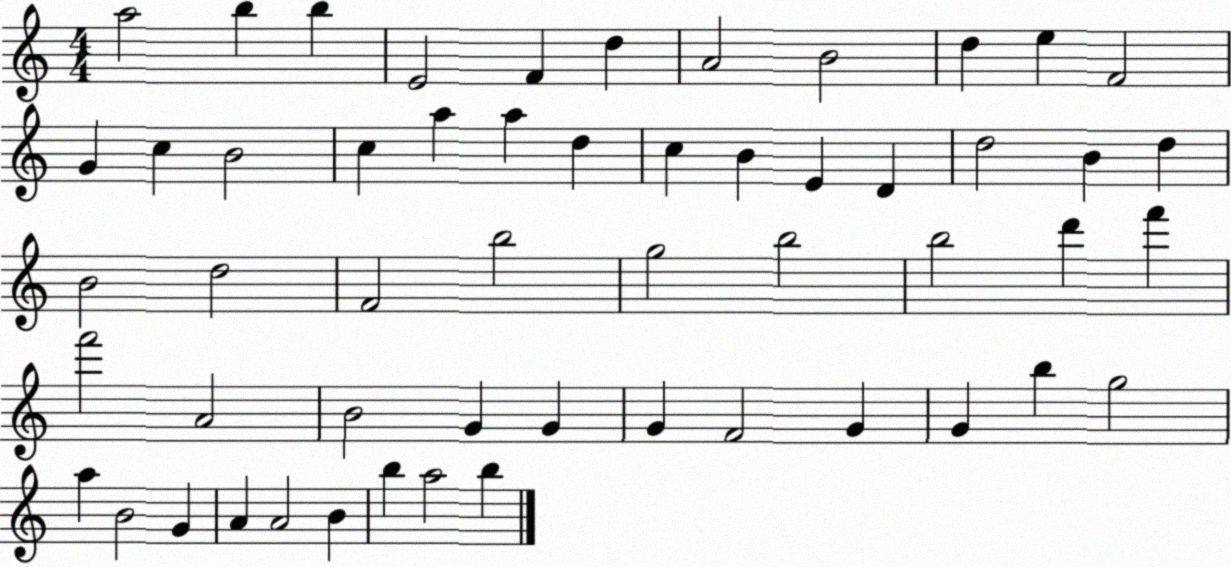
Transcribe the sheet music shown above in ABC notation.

X:1
T:
M:4/4
L:1/8
K:C
a4 b2 b2 | E4 F2 d2 | A4 B4 | d2 e2 F4 |
G2 c2 B4 | c2 a2 a2 d2 | c2 B2 E2 D2 | d4 B2 d2 |
B4 d4 | F4 b4 | g4 b4 | b4 d'2 f'2 |
f'4 A4 | B4 G2 G2 | G2 F4 G2 | G2 b2 g4 |
a2 B4 G2 | A2 A4 B2 | b2 a4 b2 |]